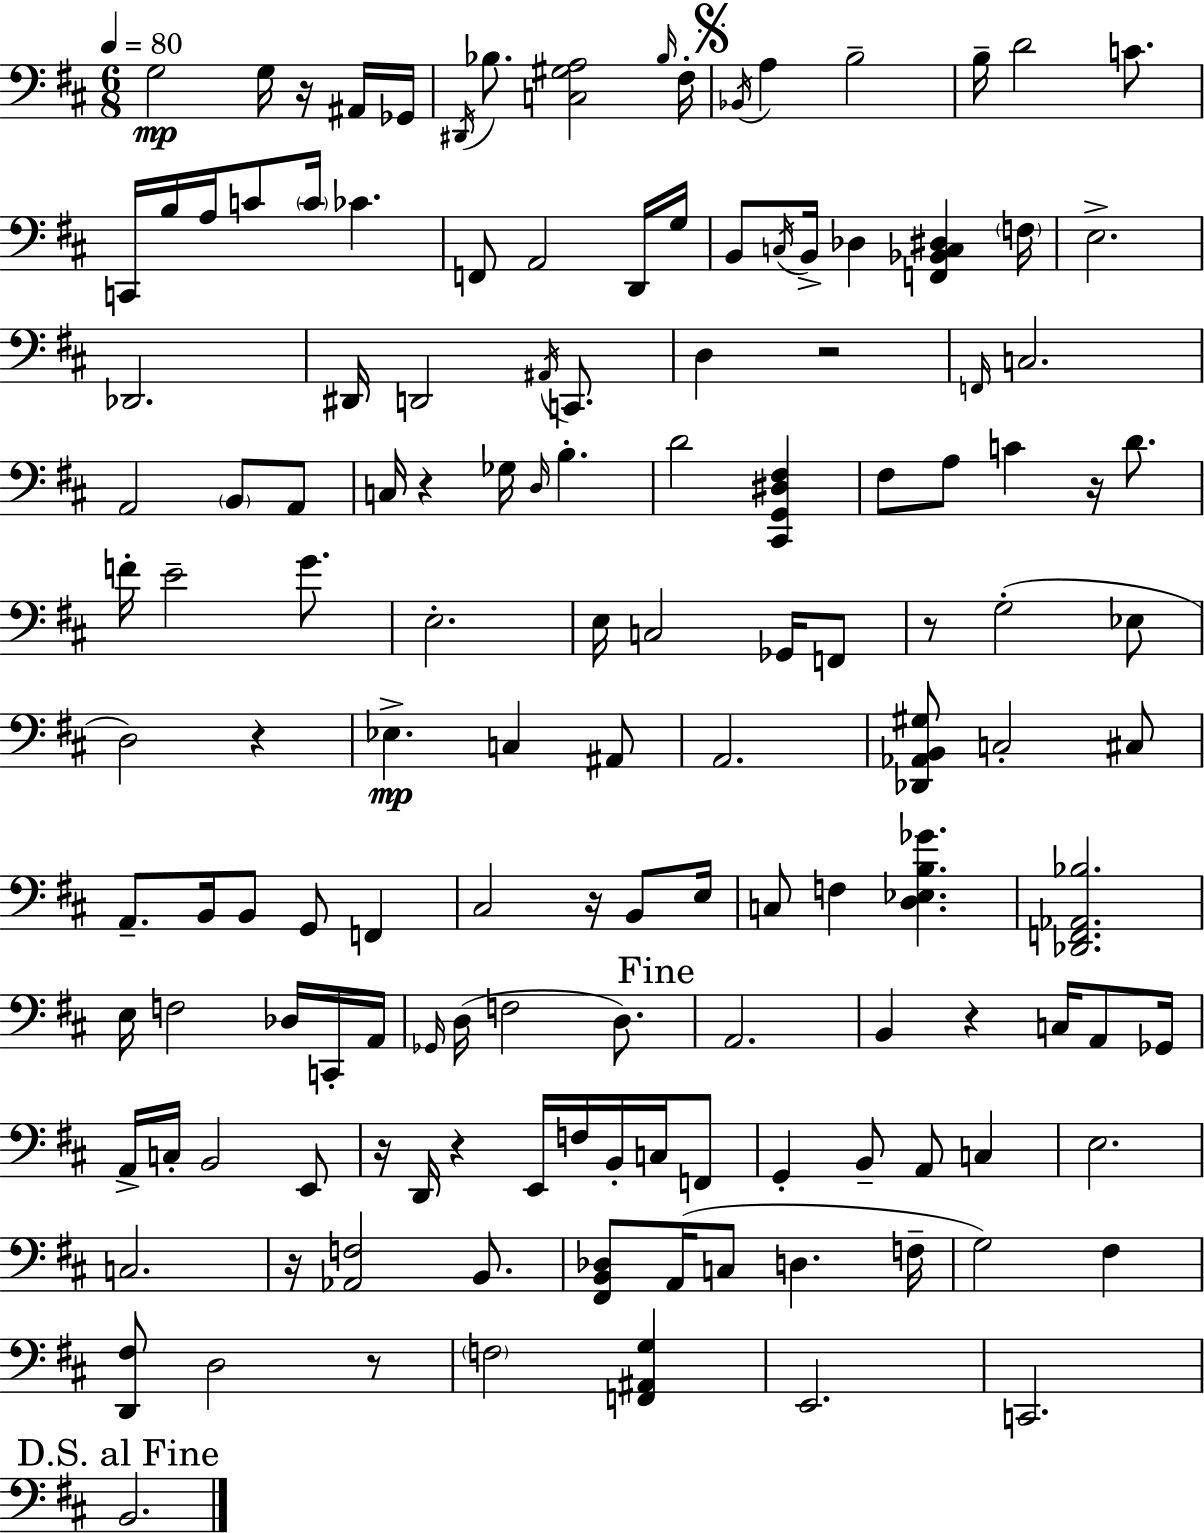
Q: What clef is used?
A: bass